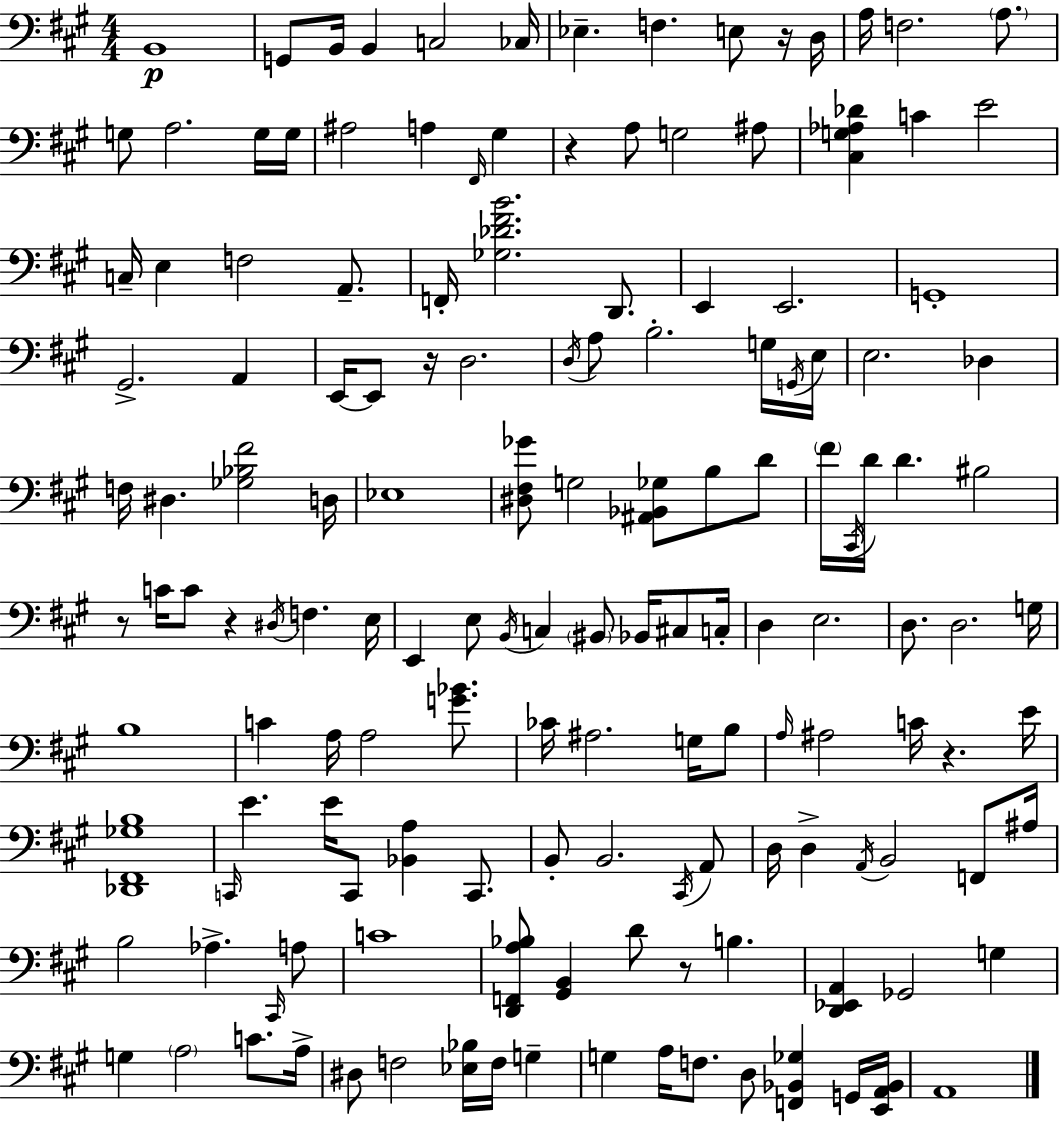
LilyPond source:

{
  \clef bass
  \numericTimeSignature
  \time 4/4
  \key a \major
  b,1\p | g,8 b,16 b,4 c2 ces16 | ees4.-- f4. e8 r16 d16 | a16 f2. \parenthesize a8. | \break g8 a2. g16 g16 | ais2 a4 \grace { fis,16 } gis4 | r4 a8 g2 ais8 | <cis g aes des'>4 c'4 e'2 | \break c16-- e4 f2 a,8.-- | f,16-. <ges des' fis' b'>2. d,8. | e,4 e,2. | g,1-. | \break gis,2.-> a,4 | e,16~ e,8 r16 d2. | \acciaccatura { d16 } a8 b2.-. g16 \acciaccatura { g,16 } e16 | e2. des4 | \break f16 dis4. <ges bes fis'>2 d16 | ees1 | <dis fis ges'>8 g2 <ais, bes, ges>8 b8 d'8 | \parenthesize fis'16 \acciaccatura { cis,16 } d'16 d'4. bis2 | \break r8 c'16 c'8 r4 \acciaccatura { dis16 } f4. e16 | e,4 e8 \acciaccatura { b,16 } c4 \parenthesize bis,8 bes,16 cis8 c16-. | d4 e2. | d8. d2. g16 | \break b1 | c'4 a16 a2 <g' bes'>8. | ces'16 ais2. g16 b8 | \grace { a16 } ais2 c'16 r4. e'16 | \break <des, fis, ges b>1 | \grace { c,16 } e'4. e'16 c,8 <bes, a>4 c,8. | b,8-. b,2. \acciaccatura { cis,16 } a,8 | d16 d4-> \acciaccatura { a,16 } b,2 f,8 ais16 | \break b2 aes4.-> \grace { cis,16 } a8 | c'1 | <d, f, a bes>8 <gis, b,>4 d'8 r8 b4. | <d, ees, a,>4 ges,2 g4 | \break g4 \parenthesize a2 c'8. a16-> | dis8 f2 <ees bes>16 f16 g4-- | g4 a16 f8. d8 <f, bes, ges>4 g,16 <e, a, bes,>16 | a,1 | \break \bar "|."
}